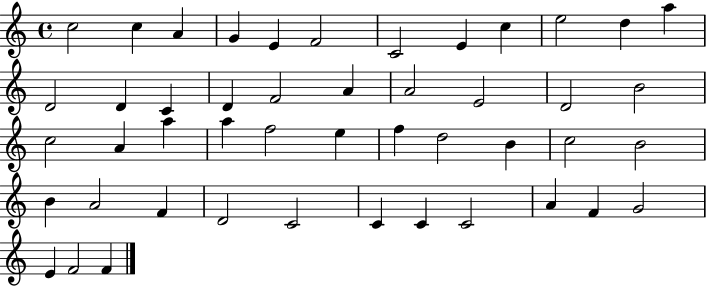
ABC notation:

X:1
T:
M:C
L:1/8
K:C
c4 c2 A2 | G2 E2 F4 | C4 E2 c2 | e4 d2 a2 |
D4 D2 C2 | D2 F4 A2 | A4 E4 | D4 B4 |
c4 A2 a2 | a2 f4 e2 | f2 d4 B2 | c4 B4 |
B2 A4 F2 | D4 C4 | C2 C2 C4 | A2 F2 G4 |
E2 F4 F2 |]